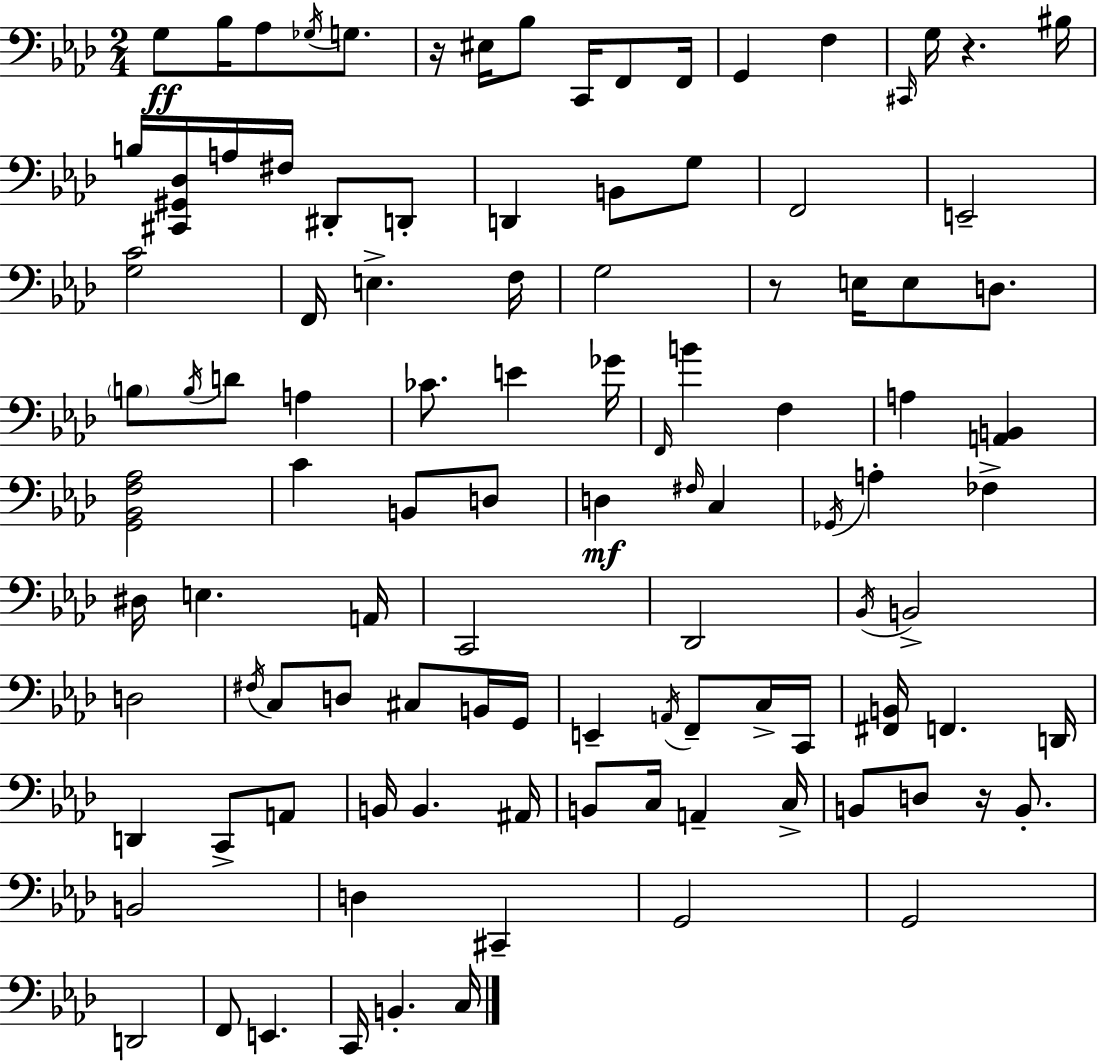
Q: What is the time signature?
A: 2/4